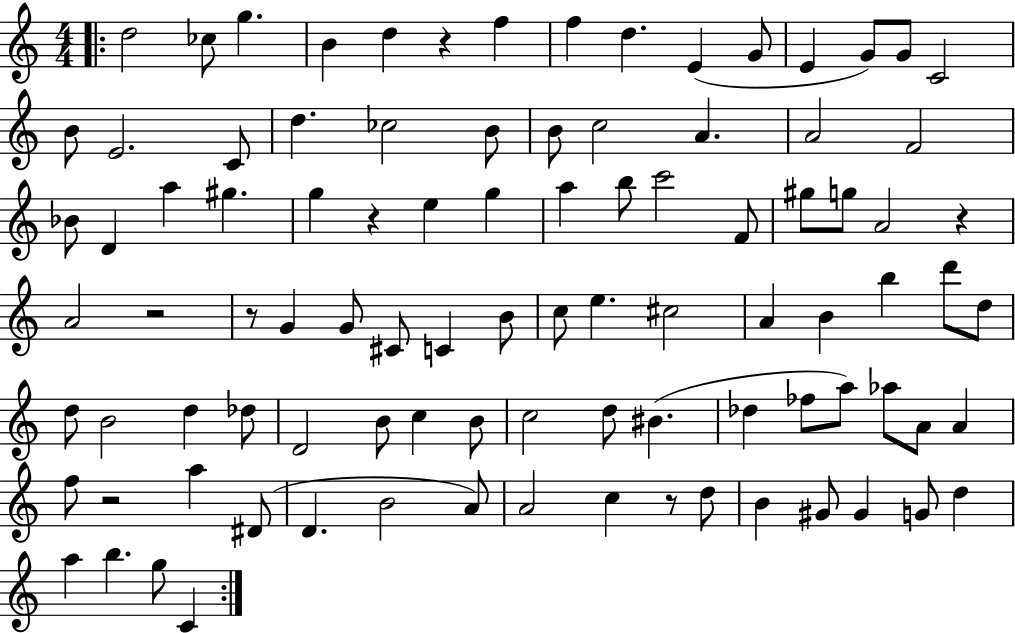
D5/h Cb5/e G5/q. B4/q D5/q R/q F5/q F5/q D5/q. E4/q G4/e E4/q G4/e G4/e C4/h B4/e E4/h. C4/e D5/q. Cb5/h B4/e B4/e C5/h A4/q. A4/h F4/h Bb4/e D4/q A5/q G#5/q. G5/q R/q E5/q G5/q A5/q B5/e C6/h F4/e G#5/e G5/e A4/h R/q A4/h R/h R/e G4/q G4/e C#4/e C4/q B4/e C5/e E5/q. C#5/h A4/q B4/q B5/q D6/e D5/e D5/e B4/h D5/q Db5/e D4/h B4/e C5/q B4/e C5/h D5/e B#4/q. Db5/q Fb5/e A5/e Ab5/e A4/e A4/q F5/e R/h A5/q D#4/e D4/q. B4/h A4/e A4/h C5/q R/e D5/e B4/q G#4/e G#4/q G4/e D5/q A5/q B5/q. G5/e C4/q